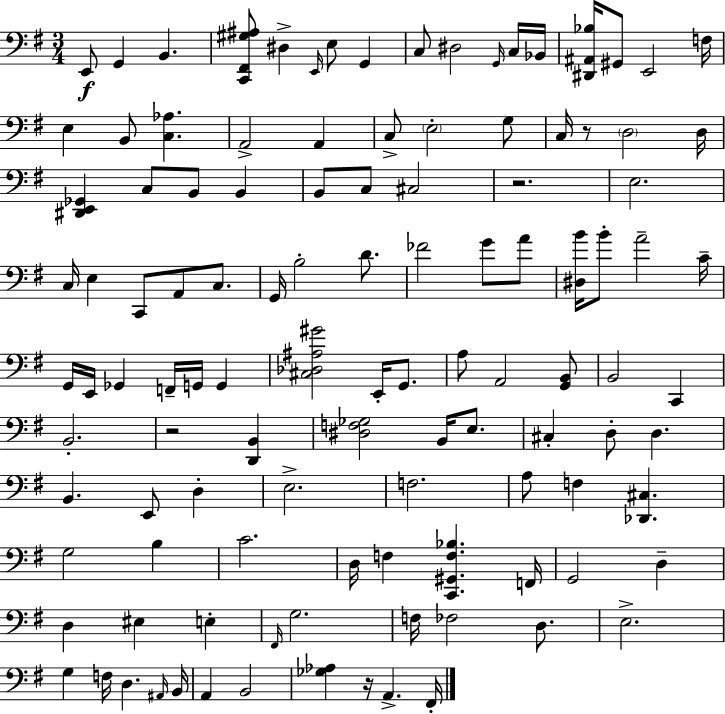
E2/e G2/q B2/q. [C2,F#2,G#3,A#3]/e D#3/q {E2/s} E3/e G2/q C3/e D#3/h {G2/s} C3/s Bb2/s [D#2,A#2,Bb3]/s G#2/e E2/h F3/s E3/q B2/e [C3,Ab3]/q. A2/h A2/q C3/e E3/h G3/e C3/s R/e D3/h D3/s [D#2,E2,Gb2]/q C3/e B2/e B2/q B2/e C3/e C#3/h R/h. E3/h. C3/s E3/q C2/e A2/e C3/e. G2/s B3/h D4/e. Fb4/h G4/e A4/e [D#3,B4]/s B4/e A4/h C4/s G2/s E2/s Gb2/q F2/s G2/s G2/q [C#3,Db3,A#3,G#4]/h E2/s G2/e. A3/e A2/h [G2,B2]/e B2/h C2/q B2/h. R/h [D2,B2]/q [D#3,F3,Gb3]/h B2/s E3/e. C#3/q D3/e D3/q. B2/q. E2/e D3/q E3/h. F3/h. A3/e F3/q [Db2,C#3]/q. G3/h B3/q C4/h. D3/s F3/q [C2,G#2,F3,Bb3]/q. F2/s G2/h D3/q D3/q E#3/q E3/q {F#2/s} G3/h. F3/s Fb3/h D3/e. E3/h. G3/q F3/s D3/q. {A#2/s} B2/s A2/q B2/h [Gb3,Ab3]/q R/s A2/q. F#2/s